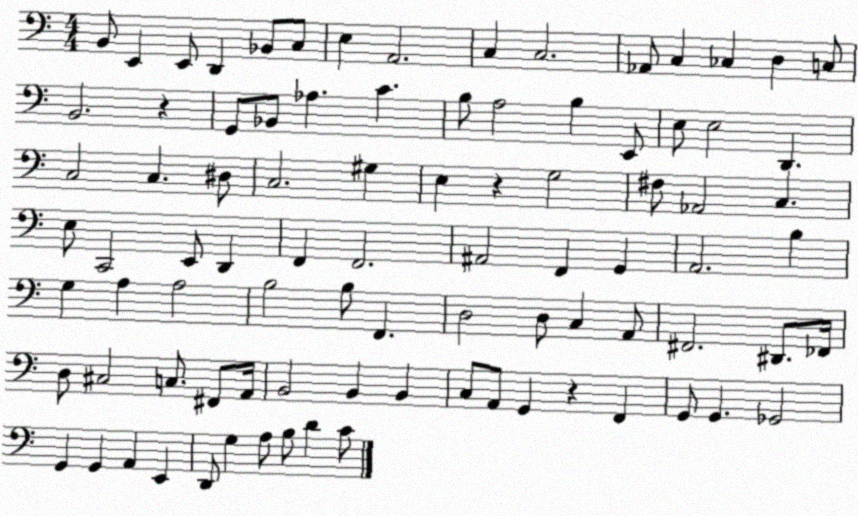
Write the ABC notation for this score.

X:1
T:
M:4/4
L:1/8
K:C clef=bass
B,, E,,2 E,, D,,2 _B,, C, | E,2 A,,6 | C,2 C,6 | _A,, C,2 _C,2 D,2 =C, |
B,,6 z2 | G,, _B,, _A,3 C3 | B, A,4 B,2 E,, | E, E,4 D,,3 |
C,4 C,3 ^D, | C,6 ^G,2 | E,2 z2 G,4 | ^F, _A,,4 C,3 |
E, C,,4 E,, D,,2 | F,,2 F,,6 | ^A,,4 F,,2 G,,2 | A,,6 B,2 |
G,2 A,2 A,4 | B,4 B, F,,3 | D,4 D, C,2 A,, | ^F,,6 ^D,,3/2 _F,,/2 |
D, ^C,4 =C,3/2 ^F,, A,,/2 | B,,4 B,,2 B,,2 | C, A,, G,,2 z2 F,,2 | G,, G,,3 _G,,4 |
G,,2 G,,2 A,,2 E,,2 | D,, G,2 A, B, D2 C |]